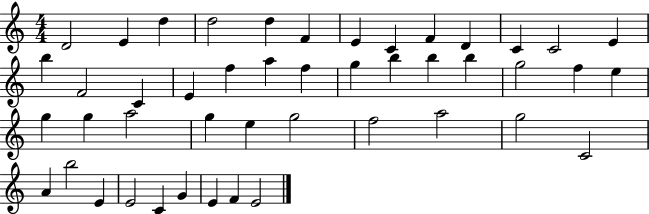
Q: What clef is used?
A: treble